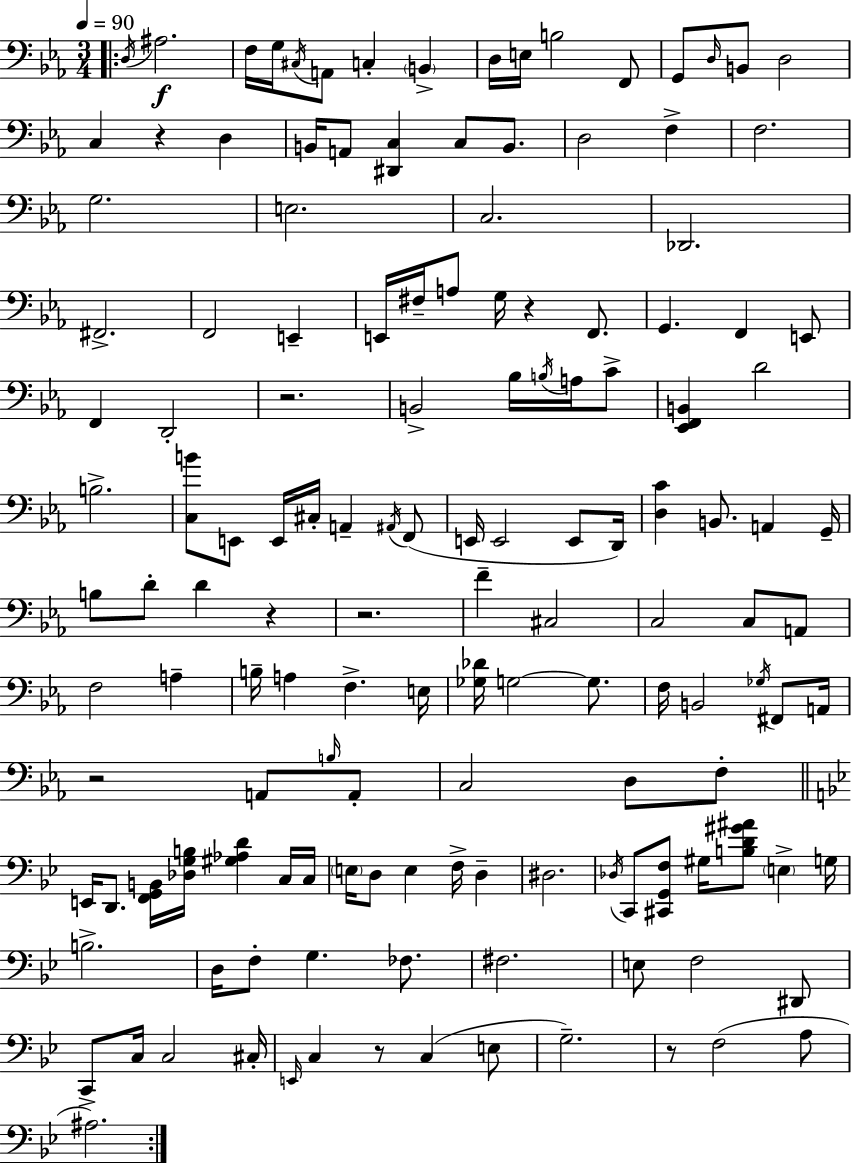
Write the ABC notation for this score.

X:1
T:
M:3/4
L:1/8
Q:1/4=90
K:Cm clef=bass
|: {/D,/2} !f!^A,6 | F,/2 G,/2 {/^C,/2} =A,, .=C,2 !accent!=B,,2 | D,/2 =E,/2 =B,4 F,, | G,, {D,/2} =B,, D,4 |
C,2 z2 D,2 | =B,,/2 =A,, [^D,,C,]2 C, =B,,3/2 | D,4 !accent!F,2 | F,6 |
G,6 | =E,6 | C,6 | _D,,6 |
!accent!^F,,6 | F,,4 !tenuto!=E,,2 | =E,,/2 !tenuto!^F,/2 =A, G,/2 z2 =F,,3/2 | G,,3 F,,2 =E,, |
F,,2 .D,,4 | z6 | !accent!=B,,4 _B,/2 {/=B,/2} =A,/2 !accent!C | [E,,F,,=B,,]2 D4 |
!accent!=B,6 | [C,=B] =E,, =E,,/2 .^C,/2 !tenuto!=A,,2 {/^A,,/2} (F,, | =E,,/2 =E,,4 =E,, D,,/2) | [D,C]2 =B,,3/2 =A,,2 !tenuto!G,,/2 |
=B, .D D2 z2 | z6 | !tenuto!F2 ^C,4 | C,4 C, =A,, |
F,4 !tenuto!=A,2 | !tenuto!=B,/2 =A,2 !accent!F,3 =E,/2 | [_G,_D]/2 =G,4- =G,3/2 | F,/2 =B,,4 {/_G,/2} ^F,, =A,,/2 |
z4 =A,, {=B,/2} .=A,, | C,4 D, .F, ||
K:Gm clef=bass
=E,,/2 D,,3/2 [F,,G,,=B,,]/2 [_D,G,=B,]/2 [^G,_A,=D]2 C,/2 C,/2 | =E,/2 D, =E,2 !accent!F,/2 !tenuto!D,2 | ^D,6 | {/_D,/2} C,, [^C,,G,,F,] ^G,/2 [=B,=D^G^A] !accent!=E,2 =G,/2 |
!accent!=B,6 | D,/2 .F, G,3 _F,3/2 | ^F,6 | =E, F,4 ^D,, |
!accent!C,, C,/2 C,4 .^C,/2 | {=E,,/2} C,2 z (C,2 =E, | !tenuto!G,6) | z (F,4 A, |
^A,6) :|